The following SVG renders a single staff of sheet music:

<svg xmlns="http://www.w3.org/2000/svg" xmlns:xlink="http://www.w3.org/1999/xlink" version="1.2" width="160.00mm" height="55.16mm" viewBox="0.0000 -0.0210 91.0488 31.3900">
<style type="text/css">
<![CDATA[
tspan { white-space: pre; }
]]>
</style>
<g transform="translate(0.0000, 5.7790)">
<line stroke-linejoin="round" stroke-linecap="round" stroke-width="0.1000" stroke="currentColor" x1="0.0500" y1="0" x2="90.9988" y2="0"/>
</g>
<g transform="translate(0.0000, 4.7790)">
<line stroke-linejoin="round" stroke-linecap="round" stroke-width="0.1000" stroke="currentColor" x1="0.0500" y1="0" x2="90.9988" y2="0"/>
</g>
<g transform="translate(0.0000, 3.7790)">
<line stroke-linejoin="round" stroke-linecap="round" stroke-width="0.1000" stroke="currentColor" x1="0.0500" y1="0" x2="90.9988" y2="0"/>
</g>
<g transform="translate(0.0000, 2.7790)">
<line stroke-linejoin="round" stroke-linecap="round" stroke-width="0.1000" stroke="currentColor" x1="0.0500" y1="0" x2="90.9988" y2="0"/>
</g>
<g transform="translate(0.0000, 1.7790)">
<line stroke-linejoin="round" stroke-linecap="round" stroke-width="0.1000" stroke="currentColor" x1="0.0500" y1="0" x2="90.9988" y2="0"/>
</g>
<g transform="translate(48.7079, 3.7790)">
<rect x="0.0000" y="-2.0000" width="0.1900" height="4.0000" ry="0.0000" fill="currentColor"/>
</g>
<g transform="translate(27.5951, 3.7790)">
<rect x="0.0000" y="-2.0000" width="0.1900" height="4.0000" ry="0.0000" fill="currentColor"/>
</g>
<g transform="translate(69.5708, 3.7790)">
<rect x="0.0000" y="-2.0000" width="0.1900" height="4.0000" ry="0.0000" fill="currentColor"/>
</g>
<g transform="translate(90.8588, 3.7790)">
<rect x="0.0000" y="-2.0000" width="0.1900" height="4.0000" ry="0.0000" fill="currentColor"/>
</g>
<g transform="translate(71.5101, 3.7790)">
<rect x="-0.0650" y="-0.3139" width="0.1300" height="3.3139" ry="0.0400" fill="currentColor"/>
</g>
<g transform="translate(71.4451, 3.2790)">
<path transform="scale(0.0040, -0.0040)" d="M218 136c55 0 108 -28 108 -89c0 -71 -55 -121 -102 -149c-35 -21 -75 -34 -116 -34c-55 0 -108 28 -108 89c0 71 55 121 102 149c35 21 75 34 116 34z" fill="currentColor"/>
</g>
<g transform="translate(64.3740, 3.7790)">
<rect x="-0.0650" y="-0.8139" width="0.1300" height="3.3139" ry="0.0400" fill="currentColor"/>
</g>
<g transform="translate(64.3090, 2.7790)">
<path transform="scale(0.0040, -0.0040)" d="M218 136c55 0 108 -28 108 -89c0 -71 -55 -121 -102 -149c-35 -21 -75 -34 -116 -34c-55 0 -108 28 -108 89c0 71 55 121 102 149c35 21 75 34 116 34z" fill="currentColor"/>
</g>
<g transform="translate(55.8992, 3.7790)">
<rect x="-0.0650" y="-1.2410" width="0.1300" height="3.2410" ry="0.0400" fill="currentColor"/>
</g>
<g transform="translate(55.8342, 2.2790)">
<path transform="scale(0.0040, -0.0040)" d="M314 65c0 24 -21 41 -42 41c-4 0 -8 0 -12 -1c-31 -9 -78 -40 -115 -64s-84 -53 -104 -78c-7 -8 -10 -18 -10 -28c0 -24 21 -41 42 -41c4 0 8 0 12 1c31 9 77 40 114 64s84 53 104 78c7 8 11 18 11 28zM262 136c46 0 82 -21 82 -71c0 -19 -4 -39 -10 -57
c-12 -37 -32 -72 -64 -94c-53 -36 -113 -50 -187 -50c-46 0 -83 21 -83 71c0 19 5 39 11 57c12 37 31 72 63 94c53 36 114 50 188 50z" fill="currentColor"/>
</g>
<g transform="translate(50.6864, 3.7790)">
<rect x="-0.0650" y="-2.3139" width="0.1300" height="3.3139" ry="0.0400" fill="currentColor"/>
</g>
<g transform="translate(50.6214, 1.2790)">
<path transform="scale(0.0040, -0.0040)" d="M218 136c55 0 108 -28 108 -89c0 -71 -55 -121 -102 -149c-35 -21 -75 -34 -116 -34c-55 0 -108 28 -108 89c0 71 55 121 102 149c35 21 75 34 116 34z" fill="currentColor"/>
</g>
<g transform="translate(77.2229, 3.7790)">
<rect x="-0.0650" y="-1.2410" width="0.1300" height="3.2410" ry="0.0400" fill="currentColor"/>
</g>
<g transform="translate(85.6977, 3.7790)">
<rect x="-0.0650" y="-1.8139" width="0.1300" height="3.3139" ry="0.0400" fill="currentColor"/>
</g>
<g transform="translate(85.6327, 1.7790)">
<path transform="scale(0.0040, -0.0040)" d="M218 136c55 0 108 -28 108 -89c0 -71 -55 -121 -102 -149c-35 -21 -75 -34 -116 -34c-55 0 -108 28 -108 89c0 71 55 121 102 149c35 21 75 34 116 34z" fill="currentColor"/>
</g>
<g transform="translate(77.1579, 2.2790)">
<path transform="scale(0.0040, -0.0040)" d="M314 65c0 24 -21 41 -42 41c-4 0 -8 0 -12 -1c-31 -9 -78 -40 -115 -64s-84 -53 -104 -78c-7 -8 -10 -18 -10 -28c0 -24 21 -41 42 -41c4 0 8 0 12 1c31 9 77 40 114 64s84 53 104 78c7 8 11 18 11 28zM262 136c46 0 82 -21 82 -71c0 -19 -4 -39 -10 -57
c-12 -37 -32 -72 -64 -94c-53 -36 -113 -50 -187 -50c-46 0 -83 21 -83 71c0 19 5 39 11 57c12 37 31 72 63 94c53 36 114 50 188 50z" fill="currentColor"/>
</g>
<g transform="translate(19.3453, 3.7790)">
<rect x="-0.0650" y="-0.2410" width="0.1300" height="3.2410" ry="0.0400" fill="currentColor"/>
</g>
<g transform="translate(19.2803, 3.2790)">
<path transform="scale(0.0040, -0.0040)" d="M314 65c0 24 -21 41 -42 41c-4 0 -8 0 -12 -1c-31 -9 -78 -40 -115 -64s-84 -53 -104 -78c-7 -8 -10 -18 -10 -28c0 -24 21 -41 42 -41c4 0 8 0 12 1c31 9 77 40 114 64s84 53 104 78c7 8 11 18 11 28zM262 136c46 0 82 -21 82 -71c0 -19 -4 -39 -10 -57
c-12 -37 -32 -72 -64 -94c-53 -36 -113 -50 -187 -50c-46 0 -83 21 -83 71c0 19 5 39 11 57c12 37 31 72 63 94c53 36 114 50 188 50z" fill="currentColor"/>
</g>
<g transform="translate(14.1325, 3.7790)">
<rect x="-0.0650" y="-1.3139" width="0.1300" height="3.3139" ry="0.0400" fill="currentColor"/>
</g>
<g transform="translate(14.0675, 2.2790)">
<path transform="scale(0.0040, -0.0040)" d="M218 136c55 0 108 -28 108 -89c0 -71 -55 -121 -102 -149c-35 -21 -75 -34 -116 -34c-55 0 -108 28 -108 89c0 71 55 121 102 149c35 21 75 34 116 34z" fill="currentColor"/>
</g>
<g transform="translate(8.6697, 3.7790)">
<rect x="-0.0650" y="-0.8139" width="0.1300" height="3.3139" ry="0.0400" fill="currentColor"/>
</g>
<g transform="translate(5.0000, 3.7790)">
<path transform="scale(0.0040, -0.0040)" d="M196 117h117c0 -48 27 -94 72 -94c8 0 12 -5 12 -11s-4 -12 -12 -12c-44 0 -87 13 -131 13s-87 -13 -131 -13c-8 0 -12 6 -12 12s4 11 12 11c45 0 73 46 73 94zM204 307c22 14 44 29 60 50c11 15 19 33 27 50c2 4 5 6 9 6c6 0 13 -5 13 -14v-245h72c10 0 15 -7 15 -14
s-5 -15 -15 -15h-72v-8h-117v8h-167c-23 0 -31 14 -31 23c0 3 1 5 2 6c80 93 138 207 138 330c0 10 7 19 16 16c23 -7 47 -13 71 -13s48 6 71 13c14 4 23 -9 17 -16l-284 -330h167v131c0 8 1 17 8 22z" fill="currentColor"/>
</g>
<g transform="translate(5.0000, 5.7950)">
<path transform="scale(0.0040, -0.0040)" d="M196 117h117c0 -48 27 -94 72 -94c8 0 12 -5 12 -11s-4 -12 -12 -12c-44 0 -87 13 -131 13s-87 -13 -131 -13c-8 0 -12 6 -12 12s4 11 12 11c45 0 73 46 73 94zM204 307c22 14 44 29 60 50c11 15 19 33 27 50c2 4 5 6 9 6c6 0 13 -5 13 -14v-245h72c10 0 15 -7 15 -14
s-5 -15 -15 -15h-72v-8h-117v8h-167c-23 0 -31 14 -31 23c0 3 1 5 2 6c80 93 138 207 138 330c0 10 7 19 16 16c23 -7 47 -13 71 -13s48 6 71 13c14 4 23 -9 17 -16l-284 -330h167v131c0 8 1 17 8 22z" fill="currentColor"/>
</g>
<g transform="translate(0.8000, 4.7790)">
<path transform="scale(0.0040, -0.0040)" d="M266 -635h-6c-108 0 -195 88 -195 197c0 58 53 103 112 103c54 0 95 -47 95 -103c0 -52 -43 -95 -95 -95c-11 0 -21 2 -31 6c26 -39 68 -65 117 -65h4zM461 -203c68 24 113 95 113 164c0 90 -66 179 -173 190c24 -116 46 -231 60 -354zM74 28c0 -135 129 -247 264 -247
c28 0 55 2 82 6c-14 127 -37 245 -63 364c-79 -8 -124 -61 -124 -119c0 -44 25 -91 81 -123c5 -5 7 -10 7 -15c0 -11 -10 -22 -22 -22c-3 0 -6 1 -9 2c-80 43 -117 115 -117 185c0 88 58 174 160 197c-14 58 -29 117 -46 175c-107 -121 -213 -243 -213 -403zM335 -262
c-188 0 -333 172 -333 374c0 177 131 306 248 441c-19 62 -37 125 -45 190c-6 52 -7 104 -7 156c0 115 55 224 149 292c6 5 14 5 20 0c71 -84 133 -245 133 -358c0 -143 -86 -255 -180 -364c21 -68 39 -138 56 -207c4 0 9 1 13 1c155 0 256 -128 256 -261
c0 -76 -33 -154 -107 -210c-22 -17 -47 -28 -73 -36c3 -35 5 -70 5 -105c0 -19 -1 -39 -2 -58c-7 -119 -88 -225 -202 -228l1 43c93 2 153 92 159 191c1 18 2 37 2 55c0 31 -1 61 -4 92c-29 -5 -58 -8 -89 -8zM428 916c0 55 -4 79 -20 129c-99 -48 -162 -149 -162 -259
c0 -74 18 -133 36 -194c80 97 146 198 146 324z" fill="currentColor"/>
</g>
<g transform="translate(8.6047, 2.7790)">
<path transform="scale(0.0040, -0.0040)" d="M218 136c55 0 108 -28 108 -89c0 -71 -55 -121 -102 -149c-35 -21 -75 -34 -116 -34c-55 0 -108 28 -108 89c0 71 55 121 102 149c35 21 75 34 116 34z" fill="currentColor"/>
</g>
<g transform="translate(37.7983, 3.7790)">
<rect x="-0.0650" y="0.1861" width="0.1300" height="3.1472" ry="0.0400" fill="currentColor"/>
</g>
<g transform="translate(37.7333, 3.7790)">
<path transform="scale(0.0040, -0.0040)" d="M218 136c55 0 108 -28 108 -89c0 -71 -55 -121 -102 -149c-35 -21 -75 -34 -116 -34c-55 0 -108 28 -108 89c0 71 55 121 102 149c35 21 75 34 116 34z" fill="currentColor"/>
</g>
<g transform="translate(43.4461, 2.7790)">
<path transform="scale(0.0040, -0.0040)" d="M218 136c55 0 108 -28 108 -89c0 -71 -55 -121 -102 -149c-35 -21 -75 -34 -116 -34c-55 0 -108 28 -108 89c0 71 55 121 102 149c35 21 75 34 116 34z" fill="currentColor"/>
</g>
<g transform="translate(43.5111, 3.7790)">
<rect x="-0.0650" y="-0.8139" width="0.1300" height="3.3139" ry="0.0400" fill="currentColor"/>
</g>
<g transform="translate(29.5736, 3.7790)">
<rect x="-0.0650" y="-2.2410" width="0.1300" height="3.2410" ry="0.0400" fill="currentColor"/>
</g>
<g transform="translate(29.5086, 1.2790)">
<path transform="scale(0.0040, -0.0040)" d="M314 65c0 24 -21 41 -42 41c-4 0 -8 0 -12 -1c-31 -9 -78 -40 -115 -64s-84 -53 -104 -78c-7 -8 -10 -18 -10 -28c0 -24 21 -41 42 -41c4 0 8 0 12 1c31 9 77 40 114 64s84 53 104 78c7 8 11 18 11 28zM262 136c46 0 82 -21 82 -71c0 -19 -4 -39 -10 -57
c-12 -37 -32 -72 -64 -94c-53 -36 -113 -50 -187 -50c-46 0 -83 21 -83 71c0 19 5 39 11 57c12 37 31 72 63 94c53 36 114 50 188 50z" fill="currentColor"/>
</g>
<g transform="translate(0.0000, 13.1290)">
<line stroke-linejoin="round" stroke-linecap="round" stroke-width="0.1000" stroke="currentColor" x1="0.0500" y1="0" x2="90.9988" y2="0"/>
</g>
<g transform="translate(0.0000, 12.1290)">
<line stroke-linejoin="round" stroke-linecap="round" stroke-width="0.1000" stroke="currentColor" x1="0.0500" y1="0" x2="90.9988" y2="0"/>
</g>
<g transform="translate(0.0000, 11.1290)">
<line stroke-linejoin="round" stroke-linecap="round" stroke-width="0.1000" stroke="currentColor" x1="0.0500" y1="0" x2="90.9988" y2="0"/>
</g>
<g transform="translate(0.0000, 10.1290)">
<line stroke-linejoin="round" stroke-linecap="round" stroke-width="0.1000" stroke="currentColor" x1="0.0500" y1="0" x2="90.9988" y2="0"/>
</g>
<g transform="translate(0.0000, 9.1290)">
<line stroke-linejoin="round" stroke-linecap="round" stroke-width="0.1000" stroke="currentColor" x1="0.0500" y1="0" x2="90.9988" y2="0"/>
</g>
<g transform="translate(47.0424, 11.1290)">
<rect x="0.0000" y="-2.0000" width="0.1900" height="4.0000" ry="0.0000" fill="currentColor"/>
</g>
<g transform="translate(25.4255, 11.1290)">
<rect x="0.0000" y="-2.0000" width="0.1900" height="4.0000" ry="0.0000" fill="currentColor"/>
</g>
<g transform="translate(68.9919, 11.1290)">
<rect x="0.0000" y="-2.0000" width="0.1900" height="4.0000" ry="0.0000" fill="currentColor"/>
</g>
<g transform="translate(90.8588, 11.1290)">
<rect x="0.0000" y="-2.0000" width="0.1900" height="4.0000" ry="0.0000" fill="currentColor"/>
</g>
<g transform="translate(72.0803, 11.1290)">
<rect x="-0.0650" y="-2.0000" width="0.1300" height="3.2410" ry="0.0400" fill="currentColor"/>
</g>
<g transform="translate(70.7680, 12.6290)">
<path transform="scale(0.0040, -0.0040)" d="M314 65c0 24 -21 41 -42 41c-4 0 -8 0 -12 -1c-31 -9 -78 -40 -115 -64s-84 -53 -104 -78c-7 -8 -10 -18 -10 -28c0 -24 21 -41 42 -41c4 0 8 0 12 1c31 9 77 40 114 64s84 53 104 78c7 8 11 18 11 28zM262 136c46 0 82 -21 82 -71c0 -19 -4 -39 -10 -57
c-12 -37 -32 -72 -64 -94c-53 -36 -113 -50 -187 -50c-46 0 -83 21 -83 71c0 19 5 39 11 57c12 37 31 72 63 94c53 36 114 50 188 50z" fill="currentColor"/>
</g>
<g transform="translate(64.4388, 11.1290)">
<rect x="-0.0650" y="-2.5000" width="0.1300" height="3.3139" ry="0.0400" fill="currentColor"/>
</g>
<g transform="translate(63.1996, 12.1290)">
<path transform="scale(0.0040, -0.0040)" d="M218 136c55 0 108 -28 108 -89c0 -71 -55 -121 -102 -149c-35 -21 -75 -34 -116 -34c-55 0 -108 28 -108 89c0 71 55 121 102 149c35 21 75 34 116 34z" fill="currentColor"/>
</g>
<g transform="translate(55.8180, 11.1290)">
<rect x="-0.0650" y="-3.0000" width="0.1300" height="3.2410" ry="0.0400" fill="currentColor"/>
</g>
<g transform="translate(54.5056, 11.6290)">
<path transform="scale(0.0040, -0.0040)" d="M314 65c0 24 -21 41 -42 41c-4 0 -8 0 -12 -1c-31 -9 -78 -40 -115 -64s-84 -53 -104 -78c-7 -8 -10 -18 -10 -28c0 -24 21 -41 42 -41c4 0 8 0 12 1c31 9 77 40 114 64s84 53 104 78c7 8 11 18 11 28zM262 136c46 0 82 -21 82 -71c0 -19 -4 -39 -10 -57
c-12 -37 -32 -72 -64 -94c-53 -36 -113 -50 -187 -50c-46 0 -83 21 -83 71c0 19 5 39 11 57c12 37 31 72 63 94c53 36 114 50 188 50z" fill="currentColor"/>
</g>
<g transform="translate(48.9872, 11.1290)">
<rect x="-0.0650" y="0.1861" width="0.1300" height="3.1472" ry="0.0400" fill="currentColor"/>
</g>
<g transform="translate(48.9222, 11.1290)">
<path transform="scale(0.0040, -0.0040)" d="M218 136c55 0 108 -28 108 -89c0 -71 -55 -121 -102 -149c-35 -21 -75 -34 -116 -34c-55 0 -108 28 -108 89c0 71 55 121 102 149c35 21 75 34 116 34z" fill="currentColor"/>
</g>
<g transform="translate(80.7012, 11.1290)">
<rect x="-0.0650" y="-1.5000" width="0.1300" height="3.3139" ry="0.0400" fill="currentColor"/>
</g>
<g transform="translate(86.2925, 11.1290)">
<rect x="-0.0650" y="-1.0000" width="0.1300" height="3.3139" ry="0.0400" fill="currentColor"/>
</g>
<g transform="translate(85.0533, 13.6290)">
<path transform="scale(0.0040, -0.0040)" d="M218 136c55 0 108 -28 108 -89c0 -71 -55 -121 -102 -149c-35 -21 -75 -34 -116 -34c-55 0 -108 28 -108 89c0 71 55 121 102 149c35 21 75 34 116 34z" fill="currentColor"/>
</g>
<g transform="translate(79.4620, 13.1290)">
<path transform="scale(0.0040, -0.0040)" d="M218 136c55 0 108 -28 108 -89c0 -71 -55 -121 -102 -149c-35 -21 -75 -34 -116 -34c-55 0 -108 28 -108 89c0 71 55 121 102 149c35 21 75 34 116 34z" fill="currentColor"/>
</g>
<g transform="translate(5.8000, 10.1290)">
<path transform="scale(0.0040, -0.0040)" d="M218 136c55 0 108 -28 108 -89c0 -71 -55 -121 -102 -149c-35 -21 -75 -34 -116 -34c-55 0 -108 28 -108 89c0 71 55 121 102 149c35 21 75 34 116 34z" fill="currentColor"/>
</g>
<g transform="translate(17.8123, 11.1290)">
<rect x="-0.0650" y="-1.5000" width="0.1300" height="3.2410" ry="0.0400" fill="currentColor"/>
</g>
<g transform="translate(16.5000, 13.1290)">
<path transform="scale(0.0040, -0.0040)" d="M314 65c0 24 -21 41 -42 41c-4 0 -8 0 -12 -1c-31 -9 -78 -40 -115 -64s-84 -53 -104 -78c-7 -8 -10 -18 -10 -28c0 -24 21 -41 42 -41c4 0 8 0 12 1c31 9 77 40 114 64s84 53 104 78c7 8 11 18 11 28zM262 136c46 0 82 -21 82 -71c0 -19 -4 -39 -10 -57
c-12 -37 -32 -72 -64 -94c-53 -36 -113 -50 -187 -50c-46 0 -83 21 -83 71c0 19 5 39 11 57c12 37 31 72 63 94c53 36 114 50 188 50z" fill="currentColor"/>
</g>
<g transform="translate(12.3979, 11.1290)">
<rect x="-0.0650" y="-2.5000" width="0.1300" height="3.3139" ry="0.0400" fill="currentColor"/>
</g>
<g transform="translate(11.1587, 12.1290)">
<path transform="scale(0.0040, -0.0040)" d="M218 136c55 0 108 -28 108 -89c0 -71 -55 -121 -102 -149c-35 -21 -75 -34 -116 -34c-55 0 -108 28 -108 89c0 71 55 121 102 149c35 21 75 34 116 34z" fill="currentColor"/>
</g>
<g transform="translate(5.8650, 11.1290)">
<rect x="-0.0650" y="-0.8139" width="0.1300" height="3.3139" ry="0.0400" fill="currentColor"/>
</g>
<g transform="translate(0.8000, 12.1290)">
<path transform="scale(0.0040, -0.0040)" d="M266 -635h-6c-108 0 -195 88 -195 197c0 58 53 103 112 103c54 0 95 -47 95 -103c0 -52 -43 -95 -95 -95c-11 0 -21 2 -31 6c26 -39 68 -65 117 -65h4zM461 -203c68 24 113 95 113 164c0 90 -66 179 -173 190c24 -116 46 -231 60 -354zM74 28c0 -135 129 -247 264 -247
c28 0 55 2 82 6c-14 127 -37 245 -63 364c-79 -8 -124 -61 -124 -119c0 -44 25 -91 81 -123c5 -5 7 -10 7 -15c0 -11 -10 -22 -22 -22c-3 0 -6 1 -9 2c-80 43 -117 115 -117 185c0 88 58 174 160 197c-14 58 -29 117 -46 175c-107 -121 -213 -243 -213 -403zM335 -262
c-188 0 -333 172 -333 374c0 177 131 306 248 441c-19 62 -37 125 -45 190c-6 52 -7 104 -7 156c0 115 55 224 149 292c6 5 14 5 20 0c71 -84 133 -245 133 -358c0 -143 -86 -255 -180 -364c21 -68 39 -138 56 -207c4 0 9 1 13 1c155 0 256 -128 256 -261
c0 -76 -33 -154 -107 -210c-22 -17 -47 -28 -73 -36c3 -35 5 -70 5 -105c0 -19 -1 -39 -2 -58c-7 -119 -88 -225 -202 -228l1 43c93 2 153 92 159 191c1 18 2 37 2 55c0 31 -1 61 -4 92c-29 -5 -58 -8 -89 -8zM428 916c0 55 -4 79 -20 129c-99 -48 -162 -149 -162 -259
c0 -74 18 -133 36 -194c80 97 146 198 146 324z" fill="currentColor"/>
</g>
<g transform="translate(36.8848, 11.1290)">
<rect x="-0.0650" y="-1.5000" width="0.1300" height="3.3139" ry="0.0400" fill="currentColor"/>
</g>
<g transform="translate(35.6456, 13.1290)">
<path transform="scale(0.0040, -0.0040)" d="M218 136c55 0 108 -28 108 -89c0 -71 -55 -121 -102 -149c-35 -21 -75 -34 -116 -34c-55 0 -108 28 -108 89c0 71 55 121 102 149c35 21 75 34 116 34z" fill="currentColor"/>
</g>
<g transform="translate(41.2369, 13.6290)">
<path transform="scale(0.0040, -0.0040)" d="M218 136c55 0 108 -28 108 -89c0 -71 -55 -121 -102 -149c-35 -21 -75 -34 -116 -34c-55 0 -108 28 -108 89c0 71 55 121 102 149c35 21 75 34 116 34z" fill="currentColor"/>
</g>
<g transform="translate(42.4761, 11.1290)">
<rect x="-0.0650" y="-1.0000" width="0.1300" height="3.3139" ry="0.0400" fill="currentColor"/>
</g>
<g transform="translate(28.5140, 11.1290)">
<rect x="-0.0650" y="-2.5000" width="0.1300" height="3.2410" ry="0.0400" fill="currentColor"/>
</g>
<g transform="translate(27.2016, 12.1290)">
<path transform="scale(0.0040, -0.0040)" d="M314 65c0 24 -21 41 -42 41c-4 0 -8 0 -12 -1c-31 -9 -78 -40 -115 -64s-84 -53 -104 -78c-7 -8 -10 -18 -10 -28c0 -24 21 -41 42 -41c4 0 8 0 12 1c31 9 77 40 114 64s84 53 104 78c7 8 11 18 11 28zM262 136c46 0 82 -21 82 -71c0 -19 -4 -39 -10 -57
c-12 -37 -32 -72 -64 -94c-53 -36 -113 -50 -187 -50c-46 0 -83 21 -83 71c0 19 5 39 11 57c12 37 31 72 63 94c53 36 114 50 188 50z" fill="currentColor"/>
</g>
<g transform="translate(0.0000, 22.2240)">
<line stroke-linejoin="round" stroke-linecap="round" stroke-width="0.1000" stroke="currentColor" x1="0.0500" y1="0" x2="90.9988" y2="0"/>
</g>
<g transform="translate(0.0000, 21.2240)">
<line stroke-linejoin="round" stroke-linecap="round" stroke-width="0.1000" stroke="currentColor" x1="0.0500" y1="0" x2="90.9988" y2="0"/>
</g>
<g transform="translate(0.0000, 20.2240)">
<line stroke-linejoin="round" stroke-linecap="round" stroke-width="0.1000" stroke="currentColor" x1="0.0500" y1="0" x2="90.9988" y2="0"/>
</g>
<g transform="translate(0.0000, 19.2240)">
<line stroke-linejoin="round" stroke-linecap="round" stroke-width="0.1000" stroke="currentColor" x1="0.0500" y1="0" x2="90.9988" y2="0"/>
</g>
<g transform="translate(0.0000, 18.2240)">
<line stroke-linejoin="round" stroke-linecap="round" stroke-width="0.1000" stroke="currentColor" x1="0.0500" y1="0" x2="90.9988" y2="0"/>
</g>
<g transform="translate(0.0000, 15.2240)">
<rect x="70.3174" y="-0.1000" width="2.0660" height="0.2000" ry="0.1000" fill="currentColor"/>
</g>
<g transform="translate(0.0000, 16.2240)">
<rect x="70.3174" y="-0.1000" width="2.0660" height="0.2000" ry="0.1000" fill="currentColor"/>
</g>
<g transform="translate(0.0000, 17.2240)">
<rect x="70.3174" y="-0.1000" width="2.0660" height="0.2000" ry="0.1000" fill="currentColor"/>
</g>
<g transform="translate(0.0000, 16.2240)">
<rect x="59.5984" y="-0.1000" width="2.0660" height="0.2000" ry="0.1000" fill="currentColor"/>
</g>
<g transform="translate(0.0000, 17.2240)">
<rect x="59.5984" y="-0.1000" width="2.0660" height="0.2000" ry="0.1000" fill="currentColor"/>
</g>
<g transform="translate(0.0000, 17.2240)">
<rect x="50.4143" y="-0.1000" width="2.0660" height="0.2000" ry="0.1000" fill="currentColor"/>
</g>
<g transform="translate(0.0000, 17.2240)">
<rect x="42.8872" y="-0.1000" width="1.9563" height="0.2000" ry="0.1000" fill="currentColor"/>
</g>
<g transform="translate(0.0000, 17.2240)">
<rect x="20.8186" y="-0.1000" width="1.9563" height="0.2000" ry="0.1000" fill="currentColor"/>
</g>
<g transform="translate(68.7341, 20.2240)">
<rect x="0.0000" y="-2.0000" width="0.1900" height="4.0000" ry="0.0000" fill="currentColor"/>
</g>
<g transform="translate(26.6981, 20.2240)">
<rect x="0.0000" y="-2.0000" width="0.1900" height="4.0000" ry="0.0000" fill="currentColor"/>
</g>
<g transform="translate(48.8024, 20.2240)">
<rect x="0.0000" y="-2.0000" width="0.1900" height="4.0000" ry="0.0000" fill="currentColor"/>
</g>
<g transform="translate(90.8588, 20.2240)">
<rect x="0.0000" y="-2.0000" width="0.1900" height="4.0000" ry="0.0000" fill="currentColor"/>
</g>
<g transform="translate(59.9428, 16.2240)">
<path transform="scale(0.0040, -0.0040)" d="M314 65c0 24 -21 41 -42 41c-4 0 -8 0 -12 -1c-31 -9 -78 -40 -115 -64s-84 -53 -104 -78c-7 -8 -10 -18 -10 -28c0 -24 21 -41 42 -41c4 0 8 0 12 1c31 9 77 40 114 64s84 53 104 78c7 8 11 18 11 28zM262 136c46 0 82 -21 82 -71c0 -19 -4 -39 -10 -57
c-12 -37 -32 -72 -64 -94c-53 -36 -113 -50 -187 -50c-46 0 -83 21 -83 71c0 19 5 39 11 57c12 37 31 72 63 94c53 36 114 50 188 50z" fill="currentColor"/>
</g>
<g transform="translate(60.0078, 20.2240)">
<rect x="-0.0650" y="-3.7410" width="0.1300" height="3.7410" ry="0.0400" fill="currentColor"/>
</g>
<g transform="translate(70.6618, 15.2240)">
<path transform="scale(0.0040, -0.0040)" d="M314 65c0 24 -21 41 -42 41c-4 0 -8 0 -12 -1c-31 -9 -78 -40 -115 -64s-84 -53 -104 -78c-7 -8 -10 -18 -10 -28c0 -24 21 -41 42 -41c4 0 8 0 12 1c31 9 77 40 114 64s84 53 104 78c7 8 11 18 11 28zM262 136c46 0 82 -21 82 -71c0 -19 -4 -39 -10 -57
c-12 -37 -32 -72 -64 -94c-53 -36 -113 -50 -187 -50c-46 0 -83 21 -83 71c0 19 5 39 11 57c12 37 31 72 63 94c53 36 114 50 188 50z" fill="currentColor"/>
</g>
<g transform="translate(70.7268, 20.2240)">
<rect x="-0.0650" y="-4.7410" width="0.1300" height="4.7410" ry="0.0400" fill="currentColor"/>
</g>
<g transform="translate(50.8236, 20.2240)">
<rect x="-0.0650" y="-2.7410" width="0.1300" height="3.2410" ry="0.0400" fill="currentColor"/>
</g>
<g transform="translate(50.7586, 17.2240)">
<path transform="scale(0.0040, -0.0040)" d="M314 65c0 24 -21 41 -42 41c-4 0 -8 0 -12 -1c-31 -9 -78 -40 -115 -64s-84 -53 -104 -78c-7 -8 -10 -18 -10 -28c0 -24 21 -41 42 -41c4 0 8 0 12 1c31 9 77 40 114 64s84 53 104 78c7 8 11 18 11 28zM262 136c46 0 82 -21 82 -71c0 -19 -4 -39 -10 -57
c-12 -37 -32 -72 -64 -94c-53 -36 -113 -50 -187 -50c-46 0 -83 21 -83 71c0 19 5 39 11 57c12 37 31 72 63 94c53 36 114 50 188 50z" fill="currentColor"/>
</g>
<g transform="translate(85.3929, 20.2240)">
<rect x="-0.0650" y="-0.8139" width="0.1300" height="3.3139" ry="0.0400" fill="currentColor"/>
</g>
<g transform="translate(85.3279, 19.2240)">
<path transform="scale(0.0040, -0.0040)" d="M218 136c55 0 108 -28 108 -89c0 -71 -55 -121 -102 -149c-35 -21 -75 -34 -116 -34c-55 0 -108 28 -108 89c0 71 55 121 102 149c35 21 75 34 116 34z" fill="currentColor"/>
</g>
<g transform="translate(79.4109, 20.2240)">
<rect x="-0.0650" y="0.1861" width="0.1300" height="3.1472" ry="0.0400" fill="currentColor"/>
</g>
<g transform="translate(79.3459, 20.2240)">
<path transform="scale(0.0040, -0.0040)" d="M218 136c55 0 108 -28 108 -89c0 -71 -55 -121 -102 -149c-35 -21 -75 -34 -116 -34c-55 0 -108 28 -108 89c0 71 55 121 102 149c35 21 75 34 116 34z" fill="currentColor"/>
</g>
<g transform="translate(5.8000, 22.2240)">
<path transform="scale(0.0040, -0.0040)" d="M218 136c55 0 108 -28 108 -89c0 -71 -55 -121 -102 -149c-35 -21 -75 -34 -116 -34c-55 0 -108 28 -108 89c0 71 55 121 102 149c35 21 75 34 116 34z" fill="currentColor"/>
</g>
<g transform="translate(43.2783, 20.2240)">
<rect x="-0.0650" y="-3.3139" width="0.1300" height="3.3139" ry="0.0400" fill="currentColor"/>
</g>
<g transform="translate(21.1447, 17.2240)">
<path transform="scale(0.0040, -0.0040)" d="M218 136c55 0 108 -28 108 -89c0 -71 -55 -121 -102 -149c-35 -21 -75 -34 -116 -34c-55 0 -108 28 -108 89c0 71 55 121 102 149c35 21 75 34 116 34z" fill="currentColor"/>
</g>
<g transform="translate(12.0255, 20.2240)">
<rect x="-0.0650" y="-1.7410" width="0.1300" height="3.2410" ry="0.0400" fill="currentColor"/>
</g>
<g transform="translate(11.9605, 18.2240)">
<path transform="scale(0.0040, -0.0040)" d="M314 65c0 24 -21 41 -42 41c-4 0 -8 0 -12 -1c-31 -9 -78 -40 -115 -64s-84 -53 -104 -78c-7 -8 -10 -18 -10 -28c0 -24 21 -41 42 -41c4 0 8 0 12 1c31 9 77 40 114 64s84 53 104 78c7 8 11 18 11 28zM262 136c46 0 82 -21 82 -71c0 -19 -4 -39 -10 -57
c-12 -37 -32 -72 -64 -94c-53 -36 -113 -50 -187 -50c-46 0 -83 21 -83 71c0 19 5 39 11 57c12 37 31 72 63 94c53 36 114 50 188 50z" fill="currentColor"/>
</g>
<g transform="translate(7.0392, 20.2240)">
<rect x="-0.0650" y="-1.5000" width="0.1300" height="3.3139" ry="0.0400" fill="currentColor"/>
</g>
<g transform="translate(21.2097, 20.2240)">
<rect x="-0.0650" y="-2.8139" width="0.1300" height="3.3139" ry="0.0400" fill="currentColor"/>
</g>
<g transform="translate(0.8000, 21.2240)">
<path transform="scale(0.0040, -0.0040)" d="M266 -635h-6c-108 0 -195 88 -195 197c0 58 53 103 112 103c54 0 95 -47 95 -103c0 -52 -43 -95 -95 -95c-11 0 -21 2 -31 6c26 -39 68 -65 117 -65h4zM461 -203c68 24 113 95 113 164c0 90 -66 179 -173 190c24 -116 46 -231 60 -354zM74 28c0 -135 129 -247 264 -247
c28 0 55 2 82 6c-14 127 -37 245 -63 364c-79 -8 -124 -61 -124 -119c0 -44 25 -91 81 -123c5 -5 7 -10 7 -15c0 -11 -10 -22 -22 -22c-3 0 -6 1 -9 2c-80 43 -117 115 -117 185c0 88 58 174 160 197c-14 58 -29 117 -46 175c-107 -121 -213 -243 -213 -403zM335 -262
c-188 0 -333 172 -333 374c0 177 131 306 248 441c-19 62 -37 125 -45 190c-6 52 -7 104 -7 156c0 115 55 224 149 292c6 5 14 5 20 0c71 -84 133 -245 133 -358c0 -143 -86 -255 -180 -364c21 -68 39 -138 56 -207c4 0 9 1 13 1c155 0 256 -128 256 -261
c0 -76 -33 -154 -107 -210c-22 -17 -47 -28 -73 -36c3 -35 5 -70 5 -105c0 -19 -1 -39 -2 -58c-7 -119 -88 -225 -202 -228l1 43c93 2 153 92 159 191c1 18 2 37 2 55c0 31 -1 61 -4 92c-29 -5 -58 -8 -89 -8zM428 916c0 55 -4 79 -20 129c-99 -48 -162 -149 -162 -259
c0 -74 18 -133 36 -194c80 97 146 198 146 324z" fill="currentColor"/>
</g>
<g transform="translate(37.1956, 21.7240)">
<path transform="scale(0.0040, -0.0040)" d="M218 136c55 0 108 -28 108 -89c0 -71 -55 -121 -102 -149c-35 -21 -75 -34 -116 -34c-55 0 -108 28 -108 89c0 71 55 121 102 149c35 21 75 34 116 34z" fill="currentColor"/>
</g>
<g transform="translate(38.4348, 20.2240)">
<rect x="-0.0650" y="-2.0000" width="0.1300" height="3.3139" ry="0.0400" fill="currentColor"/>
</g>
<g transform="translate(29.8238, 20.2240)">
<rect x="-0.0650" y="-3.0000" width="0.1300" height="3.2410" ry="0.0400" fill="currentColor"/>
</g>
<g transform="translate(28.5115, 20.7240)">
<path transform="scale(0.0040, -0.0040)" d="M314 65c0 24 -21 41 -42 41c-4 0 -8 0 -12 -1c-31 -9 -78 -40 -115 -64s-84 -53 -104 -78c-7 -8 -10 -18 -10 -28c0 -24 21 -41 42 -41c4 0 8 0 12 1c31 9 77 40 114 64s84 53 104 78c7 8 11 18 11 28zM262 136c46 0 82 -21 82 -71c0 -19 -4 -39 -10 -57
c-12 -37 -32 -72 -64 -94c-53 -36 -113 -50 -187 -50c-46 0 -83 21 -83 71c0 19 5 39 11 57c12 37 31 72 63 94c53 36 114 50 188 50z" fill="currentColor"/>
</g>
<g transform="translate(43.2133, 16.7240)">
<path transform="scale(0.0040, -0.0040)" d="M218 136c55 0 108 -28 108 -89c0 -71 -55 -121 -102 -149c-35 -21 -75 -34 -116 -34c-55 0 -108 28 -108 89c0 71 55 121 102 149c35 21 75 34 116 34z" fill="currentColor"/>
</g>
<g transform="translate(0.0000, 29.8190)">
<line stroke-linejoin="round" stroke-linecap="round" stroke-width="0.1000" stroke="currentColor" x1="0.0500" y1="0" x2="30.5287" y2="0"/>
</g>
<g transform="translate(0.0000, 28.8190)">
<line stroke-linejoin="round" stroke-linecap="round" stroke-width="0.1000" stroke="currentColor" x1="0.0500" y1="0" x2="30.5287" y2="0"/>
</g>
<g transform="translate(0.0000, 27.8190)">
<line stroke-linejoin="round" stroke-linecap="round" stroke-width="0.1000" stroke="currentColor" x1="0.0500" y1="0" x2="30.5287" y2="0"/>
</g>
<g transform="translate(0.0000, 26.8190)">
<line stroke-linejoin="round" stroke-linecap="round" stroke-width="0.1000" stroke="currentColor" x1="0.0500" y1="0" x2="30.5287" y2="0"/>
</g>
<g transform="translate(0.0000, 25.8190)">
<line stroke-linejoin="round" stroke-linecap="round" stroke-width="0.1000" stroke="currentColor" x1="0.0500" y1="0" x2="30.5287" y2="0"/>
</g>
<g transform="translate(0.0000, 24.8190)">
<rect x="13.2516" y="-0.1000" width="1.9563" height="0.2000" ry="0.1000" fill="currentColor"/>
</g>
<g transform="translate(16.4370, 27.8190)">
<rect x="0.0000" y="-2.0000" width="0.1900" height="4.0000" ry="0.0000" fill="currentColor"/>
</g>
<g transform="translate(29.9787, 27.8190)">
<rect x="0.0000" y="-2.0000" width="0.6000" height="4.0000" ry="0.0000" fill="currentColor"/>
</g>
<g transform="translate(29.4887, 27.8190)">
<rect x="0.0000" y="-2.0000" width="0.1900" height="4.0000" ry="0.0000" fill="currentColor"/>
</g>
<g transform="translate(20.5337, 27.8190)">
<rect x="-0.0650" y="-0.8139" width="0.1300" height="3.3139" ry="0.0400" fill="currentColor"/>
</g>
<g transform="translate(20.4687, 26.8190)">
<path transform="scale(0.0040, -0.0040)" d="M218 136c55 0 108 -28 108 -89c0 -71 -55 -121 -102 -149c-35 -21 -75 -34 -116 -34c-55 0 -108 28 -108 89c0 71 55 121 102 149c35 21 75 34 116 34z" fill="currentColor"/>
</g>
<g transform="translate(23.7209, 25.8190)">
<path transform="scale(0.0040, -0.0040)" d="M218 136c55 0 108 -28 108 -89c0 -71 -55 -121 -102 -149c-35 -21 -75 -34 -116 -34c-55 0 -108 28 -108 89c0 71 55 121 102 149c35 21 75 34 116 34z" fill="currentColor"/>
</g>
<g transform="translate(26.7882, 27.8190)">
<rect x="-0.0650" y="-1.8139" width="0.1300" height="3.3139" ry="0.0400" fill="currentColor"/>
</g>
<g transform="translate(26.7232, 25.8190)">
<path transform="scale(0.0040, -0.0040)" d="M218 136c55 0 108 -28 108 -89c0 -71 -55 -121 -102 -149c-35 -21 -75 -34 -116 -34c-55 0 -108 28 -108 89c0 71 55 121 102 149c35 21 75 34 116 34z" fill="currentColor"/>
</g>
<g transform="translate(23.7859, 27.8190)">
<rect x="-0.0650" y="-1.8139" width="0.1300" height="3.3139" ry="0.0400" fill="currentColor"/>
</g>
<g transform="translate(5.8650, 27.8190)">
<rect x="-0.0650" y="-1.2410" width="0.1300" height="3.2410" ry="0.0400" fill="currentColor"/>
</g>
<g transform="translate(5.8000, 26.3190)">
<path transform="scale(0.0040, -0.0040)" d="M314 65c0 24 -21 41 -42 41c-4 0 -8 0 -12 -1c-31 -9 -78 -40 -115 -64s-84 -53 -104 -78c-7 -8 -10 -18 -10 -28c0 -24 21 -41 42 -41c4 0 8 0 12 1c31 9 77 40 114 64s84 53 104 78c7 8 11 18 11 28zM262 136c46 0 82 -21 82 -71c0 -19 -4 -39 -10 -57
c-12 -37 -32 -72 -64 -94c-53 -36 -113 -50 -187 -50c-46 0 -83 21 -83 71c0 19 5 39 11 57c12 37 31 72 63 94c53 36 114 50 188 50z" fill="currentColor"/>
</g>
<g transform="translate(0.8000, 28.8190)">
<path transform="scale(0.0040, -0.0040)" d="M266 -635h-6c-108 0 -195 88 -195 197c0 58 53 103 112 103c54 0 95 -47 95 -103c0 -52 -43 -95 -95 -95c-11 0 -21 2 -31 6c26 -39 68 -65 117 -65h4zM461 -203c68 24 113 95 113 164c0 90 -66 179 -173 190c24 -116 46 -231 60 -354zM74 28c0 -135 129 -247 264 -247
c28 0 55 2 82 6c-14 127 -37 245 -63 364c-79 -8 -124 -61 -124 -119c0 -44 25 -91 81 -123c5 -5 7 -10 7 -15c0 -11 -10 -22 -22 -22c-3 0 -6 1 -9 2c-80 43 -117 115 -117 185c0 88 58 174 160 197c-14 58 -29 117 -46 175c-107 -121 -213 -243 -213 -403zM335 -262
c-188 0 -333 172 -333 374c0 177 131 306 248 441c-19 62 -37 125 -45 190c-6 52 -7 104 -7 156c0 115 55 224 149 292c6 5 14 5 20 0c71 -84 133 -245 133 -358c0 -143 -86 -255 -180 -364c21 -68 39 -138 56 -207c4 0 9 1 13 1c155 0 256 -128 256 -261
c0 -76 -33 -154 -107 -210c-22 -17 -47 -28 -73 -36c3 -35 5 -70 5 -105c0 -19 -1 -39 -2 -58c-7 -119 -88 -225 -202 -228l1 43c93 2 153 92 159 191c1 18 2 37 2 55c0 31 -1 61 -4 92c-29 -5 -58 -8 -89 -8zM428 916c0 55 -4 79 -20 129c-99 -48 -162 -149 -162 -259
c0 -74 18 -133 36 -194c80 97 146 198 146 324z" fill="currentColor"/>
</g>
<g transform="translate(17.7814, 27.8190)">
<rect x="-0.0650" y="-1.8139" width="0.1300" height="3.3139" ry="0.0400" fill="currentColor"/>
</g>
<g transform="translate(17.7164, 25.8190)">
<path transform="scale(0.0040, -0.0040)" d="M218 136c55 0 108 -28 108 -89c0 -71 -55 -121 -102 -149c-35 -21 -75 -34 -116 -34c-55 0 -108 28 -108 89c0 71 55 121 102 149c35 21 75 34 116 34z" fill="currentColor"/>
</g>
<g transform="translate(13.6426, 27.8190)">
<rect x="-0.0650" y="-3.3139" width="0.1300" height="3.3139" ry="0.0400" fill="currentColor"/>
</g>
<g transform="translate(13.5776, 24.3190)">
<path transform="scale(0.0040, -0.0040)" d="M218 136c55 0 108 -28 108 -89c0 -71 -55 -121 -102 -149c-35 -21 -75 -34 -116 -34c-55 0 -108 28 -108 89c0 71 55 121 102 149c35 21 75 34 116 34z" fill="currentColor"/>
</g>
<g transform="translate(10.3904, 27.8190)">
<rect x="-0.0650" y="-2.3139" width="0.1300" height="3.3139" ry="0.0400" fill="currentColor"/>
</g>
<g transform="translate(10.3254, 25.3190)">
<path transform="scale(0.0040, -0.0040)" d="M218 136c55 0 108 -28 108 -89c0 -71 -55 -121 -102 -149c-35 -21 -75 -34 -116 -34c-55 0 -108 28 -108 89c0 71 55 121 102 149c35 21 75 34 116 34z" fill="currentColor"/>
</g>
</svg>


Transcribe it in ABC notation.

X:1
T:
M:4/4
L:1/8
K:C
d2 e2 c4 | g4 B2 d2 | g2 e4 d2 | c2 e4 f2 |
d2 G2 E4 | G4 E2 D2 | B2 A4 G2 | F4 E2 D2 |
E2 f4 a2 | A4 F2 b2 | a4 c'4 | e'4 B2 d2 |
e4 g2 b2 | f2 d2 f2 f2 |]